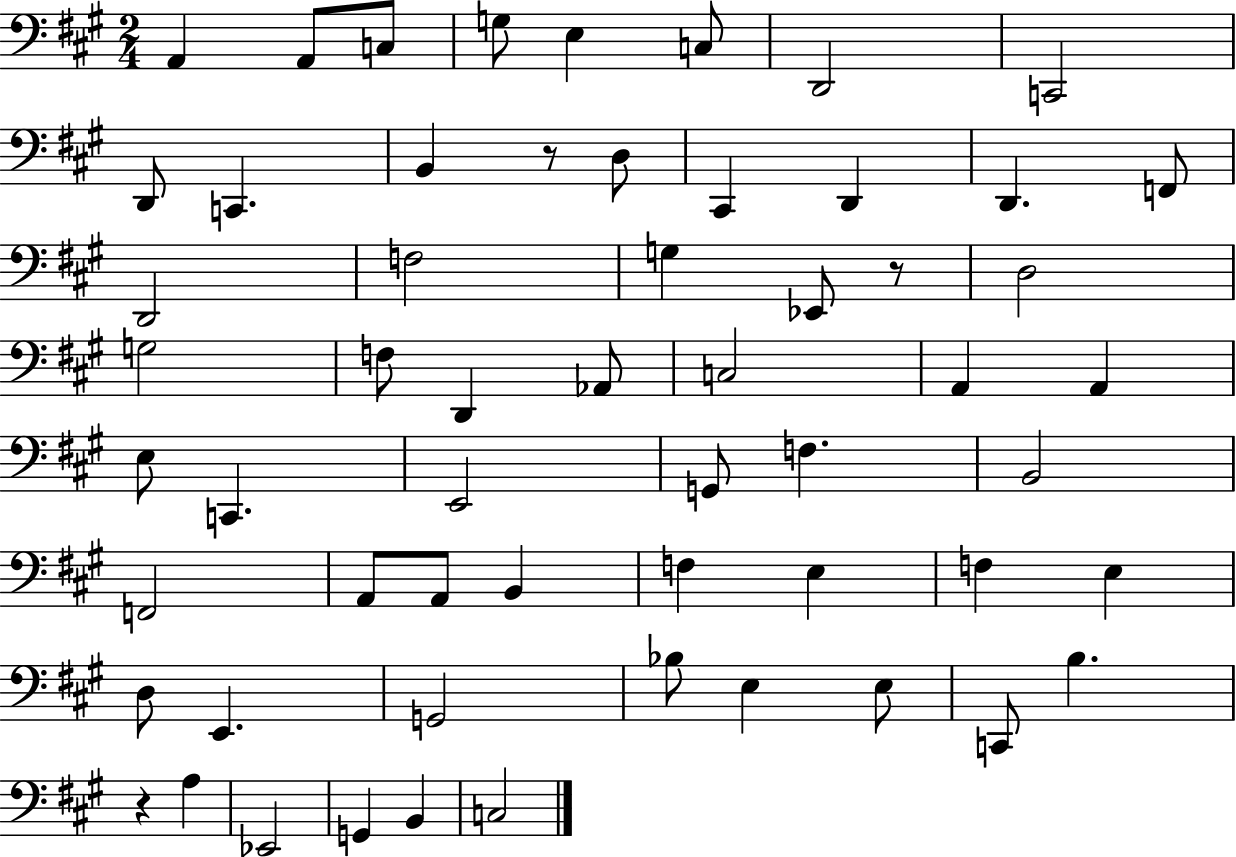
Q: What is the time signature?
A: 2/4